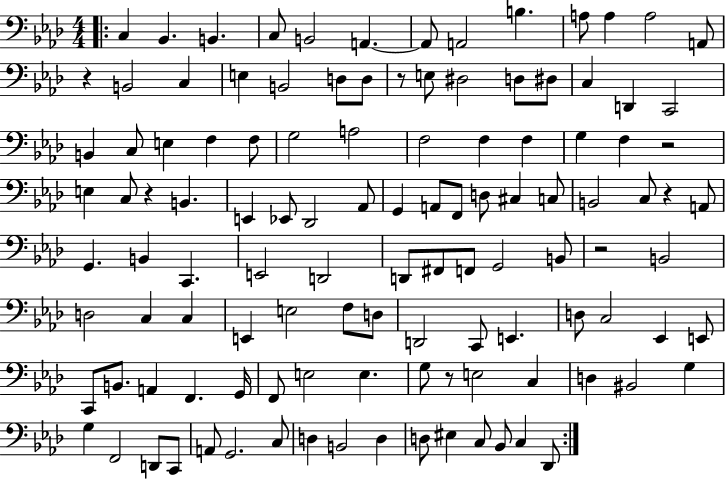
C3/q Bb2/q. B2/q. C3/e B2/h A2/q. A2/e A2/h B3/q. A3/e A3/q A3/h A2/e R/q B2/h C3/q E3/q B2/h D3/e D3/e R/e E3/e D#3/h D3/e D#3/e C3/q D2/q C2/h B2/q C3/e E3/q F3/q F3/e G3/h A3/h F3/h F3/q F3/q G3/q F3/q R/h E3/q C3/e R/q B2/q. E2/q Eb2/e Db2/h Ab2/e G2/q A2/e F2/e D3/e C#3/q C3/e B2/h C3/e R/q A2/e G2/q. B2/q C2/q. E2/h D2/h D2/e F#2/e F2/e G2/h B2/e R/h B2/h D3/h C3/q C3/q E2/q E3/h F3/e D3/e D2/h C2/e E2/q. D3/e C3/h Eb2/q E2/e C2/e B2/e. A2/q F2/q. G2/s F2/e E3/h E3/q. G3/e R/e E3/h C3/q D3/q B#2/h G3/q G3/q F2/h D2/e C2/e A2/e G2/h. C3/e D3/q B2/h D3/q D3/e E#3/q C3/e Bb2/e C3/q Db2/e